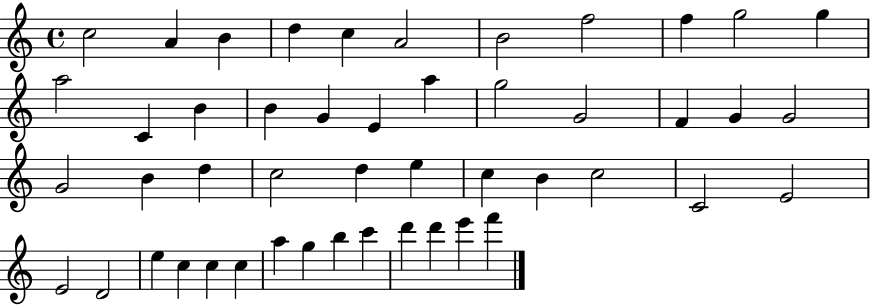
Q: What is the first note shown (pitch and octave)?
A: C5